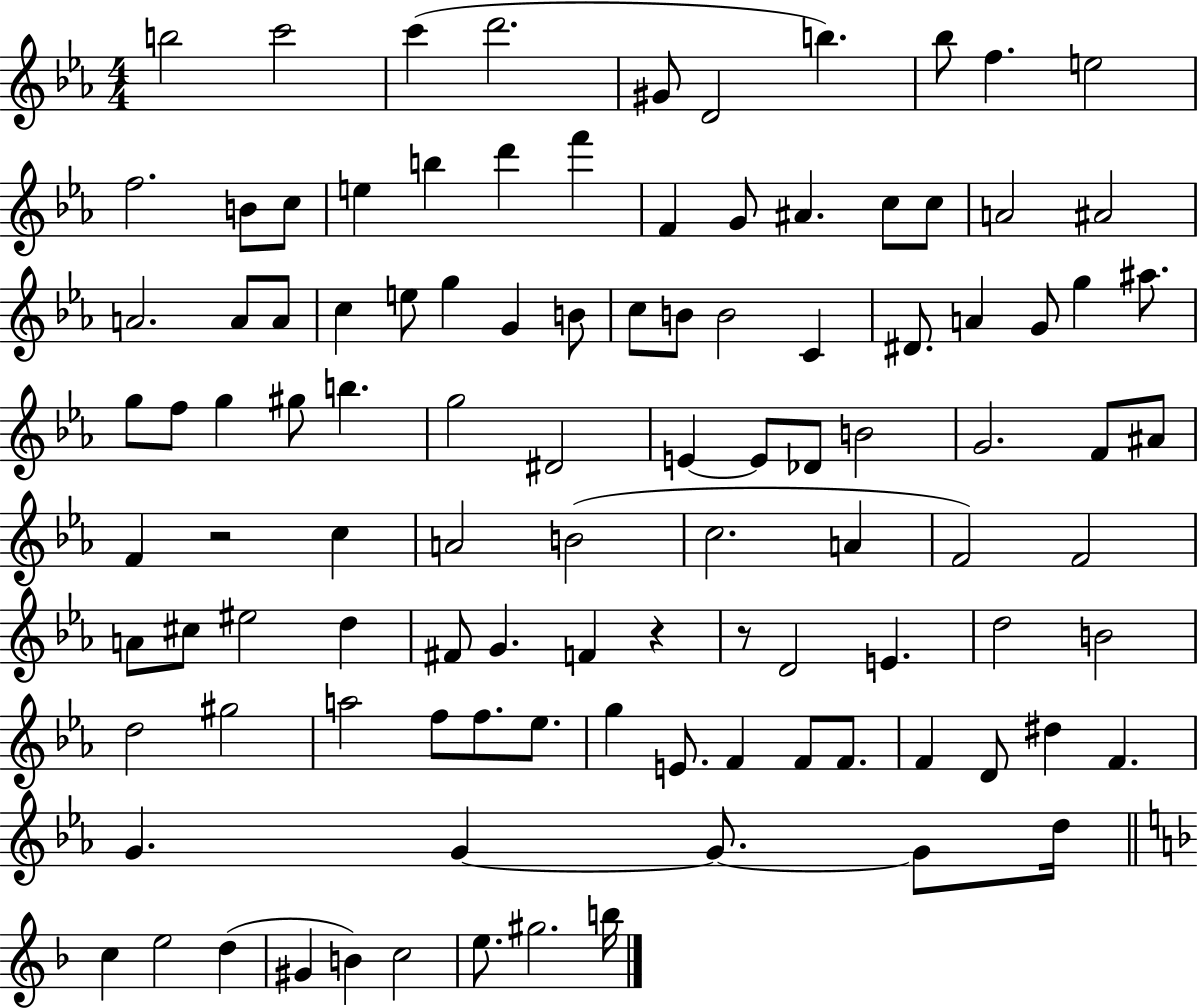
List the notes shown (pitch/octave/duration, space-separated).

B5/h C6/h C6/q D6/h. G#4/e D4/h B5/q. Bb5/e F5/q. E5/h F5/h. B4/e C5/e E5/q B5/q D6/q F6/q F4/q G4/e A#4/q. C5/e C5/e A4/h A#4/h A4/h. A4/e A4/e C5/q E5/e G5/q G4/q B4/e C5/e B4/e B4/h C4/q D#4/e. A4/q G4/e G5/q A#5/e. G5/e F5/e G5/q G#5/e B5/q. G5/h D#4/h E4/q E4/e Db4/e B4/h G4/h. F4/e A#4/e F4/q R/h C5/q A4/h B4/h C5/h. A4/q F4/h F4/h A4/e C#5/e E#5/h D5/q F#4/e G4/q. F4/q R/q R/e D4/h E4/q. D5/h B4/h D5/h G#5/h A5/h F5/e F5/e. Eb5/e. G5/q E4/e. F4/q F4/e F4/e. F4/q D4/e D#5/q F4/q. G4/q. G4/q G4/e. G4/e D5/s C5/q E5/h D5/q G#4/q B4/q C5/h E5/e. G#5/h. B5/s